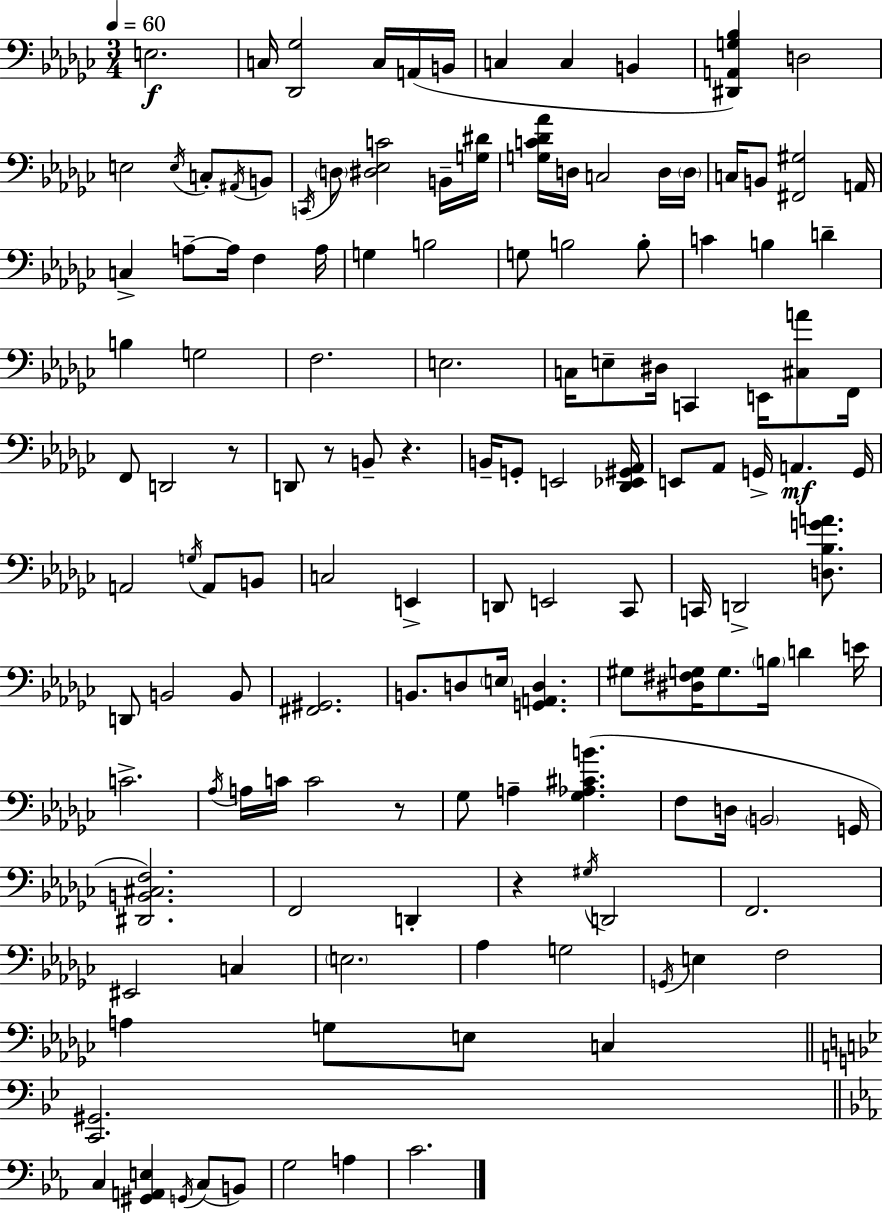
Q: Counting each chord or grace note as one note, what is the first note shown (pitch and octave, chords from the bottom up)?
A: E3